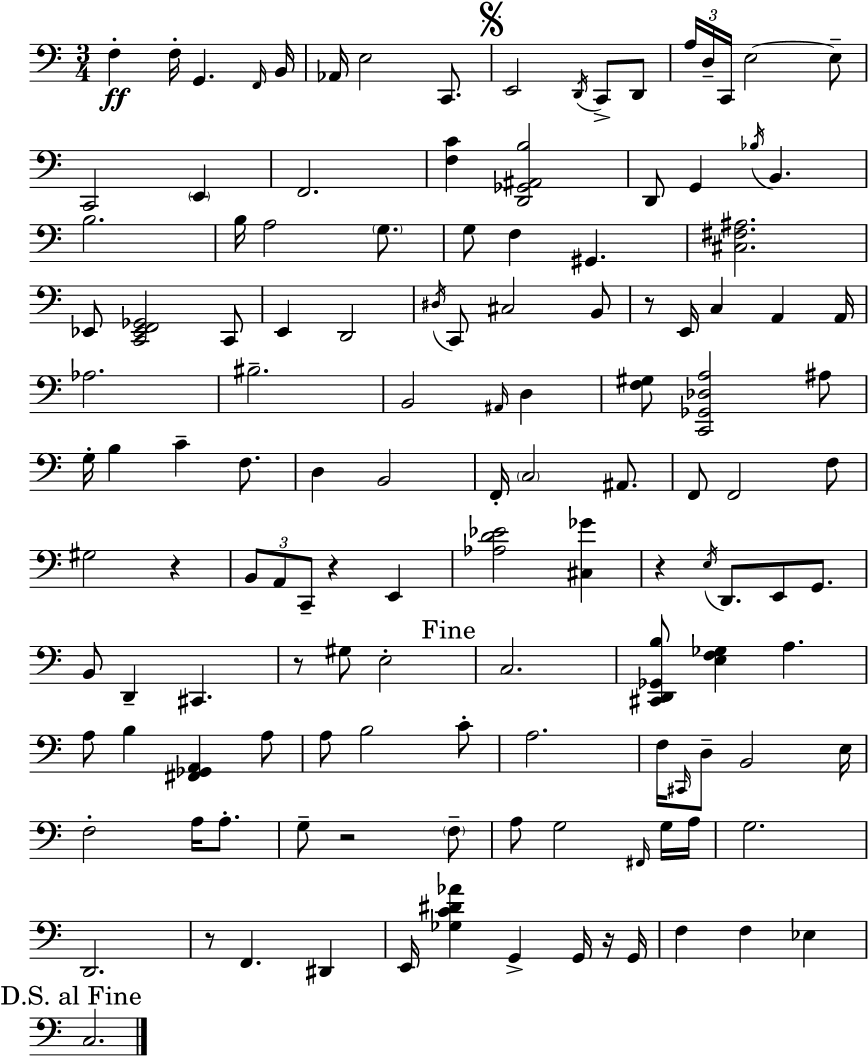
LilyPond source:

{
  \clef bass
  \numericTimeSignature
  \time 3/4
  \key a \minor
  f4-.\ff f16-. g,4. \grace { f,16 } b,16 | aes,16 e2 c,8. | \mark \markup { \musicglyph "scripts.segno" } e,2 \acciaccatura { d,16 } c,8-> d,8 | \tuplet 3/2 { a16 d16-- c,16 } e2~ e8-- | \break c,2 \parenthesize e,4 | f,2. | <f c'>4 <d, ges, ais, b>2 | d,8 g,4 \acciaccatura { bes16 } b,4. | \break b2. | b16 a2 \parenthesize g8. | g8 f4 gis,4. | <cis fis ais>2. | \break ees,8 <c, ees, f, ges,>2 c,8 | e,4 d,2 | \acciaccatura { dis16 } c,8 cis2 b,8 | r8 e,16 c4 a,4 a,16 | \break aes2. | bis2.-- | b,2 \grace { ais,16 } d4 | <f gis>8 <c, ges, des a>2 ais8 | \break g16-. b4 c'4-- f8. | d4 b,2 | f,16-. \parenthesize c2 ais,8. | f,8 f,2 f8 | \break gis2 r4 | \tuplet 3/2 { b,8 a,8 c,8-- } r4 e,4 | <aes d' ees'>2 <cis ges'>4 | r4 \acciaccatura { e16 } d,8. e,8 g,8. | \break b,8 d,4-- cis,4. | r8 gis8 e2-. | \once \override Score.RehearsalMark.break-visibility = #begin-of-line-invisible \once \override Score.RehearsalMark.self-alignment-X = #RIGHT \mark "Fine" c2. | <cis, d, ges, b>8 <e f ges>4 a4. | \break a8 b4 <fis, ges, a,>4 a8 | a8 b2 c'8-. | a2. | f16 \grace { cis,16 } d8-- b,2 e16 | \break f2-. a16 a8.-. | g8-- r2 \parenthesize f8-- | a8 g2 \grace { fis,16 } g16 a16 | g2. | \break d,2. | r8 f,4. dis,4 | e,16 <ges c' dis' aes'>4 g,4-> g,16 r16 g,16 | f4 f4 ees4 | \break c2. | \once \override Score.RehearsalMark.break-visibility = #begin-of-line-invisible \once \override Score.RehearsalMark.self-alignment-X = #RIGHT \mark "D.S. al Fine" \bar "|."
}